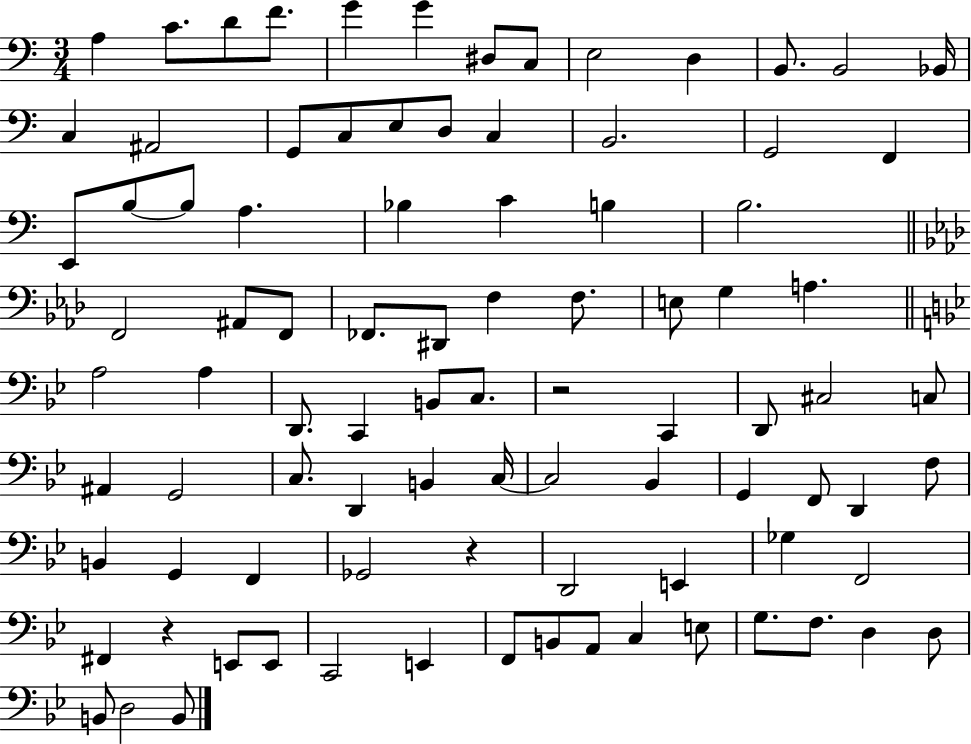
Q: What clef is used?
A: bass